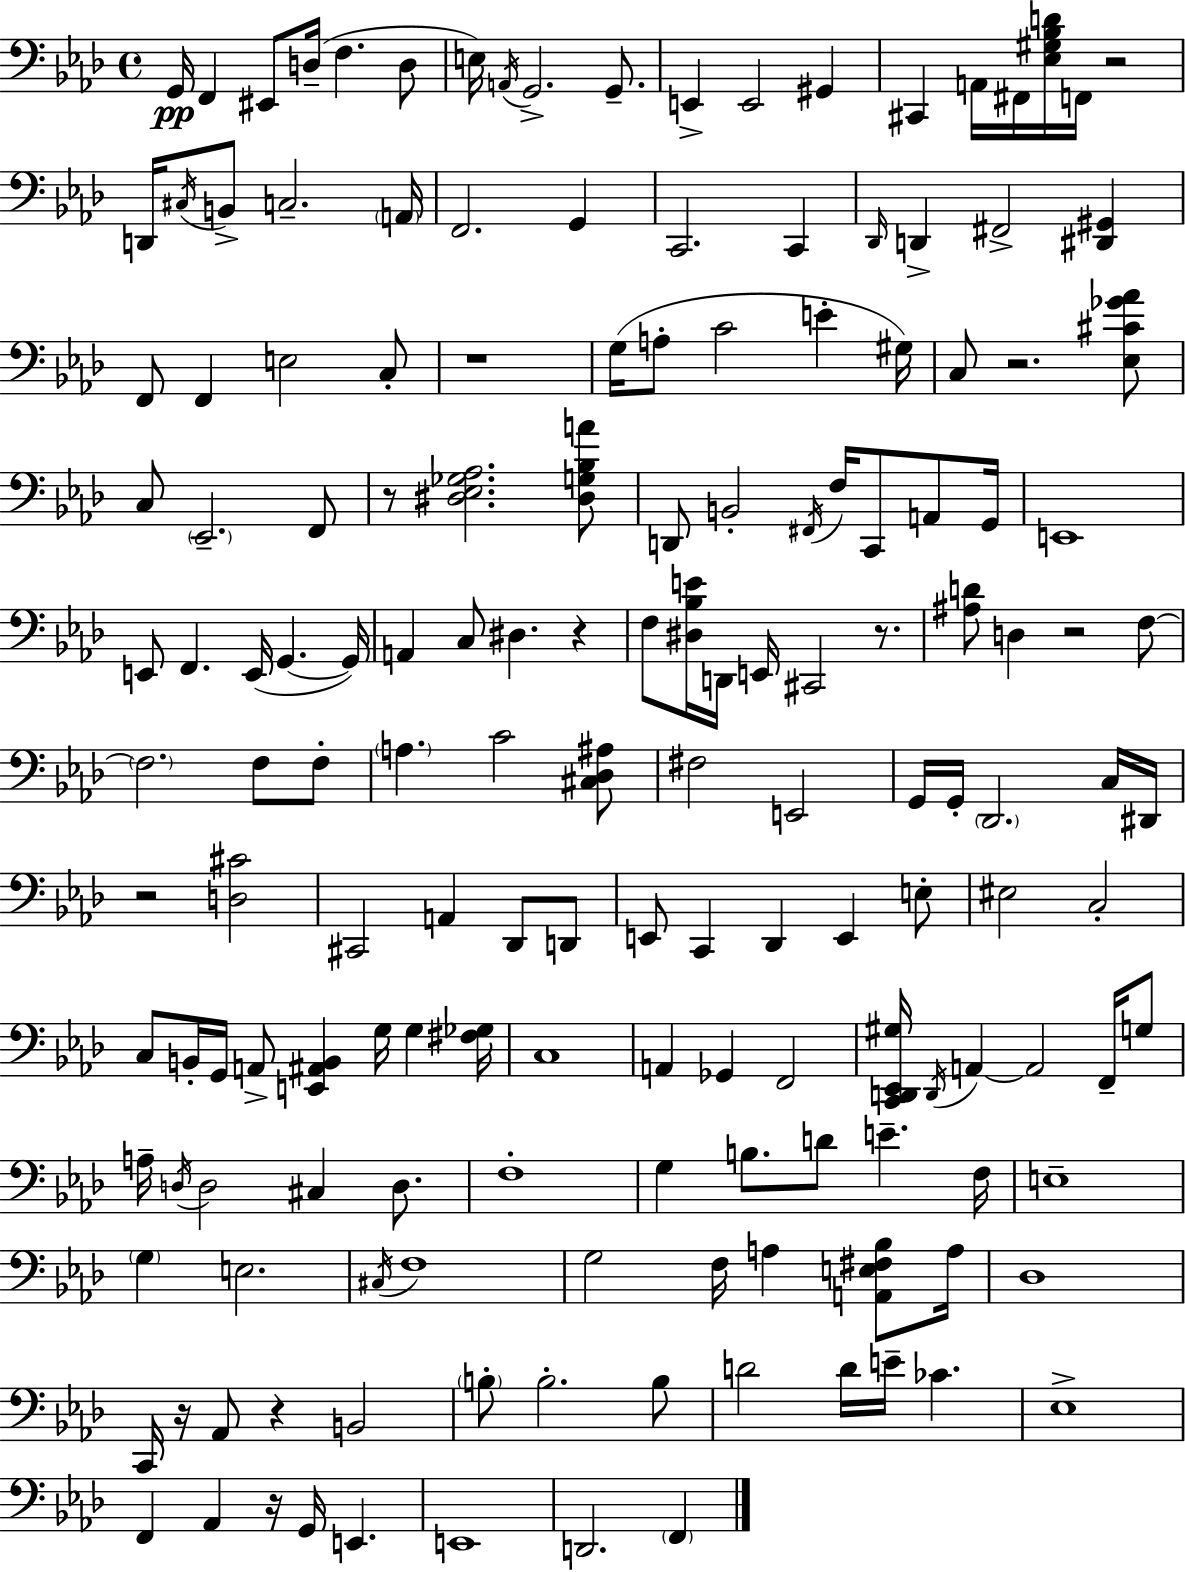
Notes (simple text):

G2/s F2/q E#2/e D3/s F3/q. D3/e E3/s {A2/s} G2/h. G2/e. E2/q E2/h G#2/q C#2/q A2/s F#2/s [Eb3,G#3,Bb3,D4]/s F2/s R/h D2/s {C#3/s} B2/e C3/h. A2/s F2/h. G2/q C2/h. C2/q {Db2/s} D2/q F#2/h [D#2,G#2]/q F2/e F2/q E3/h C3/e R/w G3/s A3/e C4/h E4/q G#3/s C3/e R/h. [Eb3,C#4,Gb4,Ab4]/e C3/e Eb2/h. F2/e R/e [D#3,Eb3,Gb3,Ab3]/h. [D#3,G3,Bb3,A4]/e D2/e B2/h {F#2/s} F3/s C2/e A2/e G2/s E2/w E2/e F2/q. E2/s G2/q. G2/s A2/q C3/e D#3/q. R/q F3/e [D#3,Bb3,E4]/s D2/s E2/s C#2/h R/e. [A#3,D4]/e D3/q R/h F3/e F3/h. F3/e F3/e A3/q. C4/h [C#3,Db3,A#3]/e F#3/h E2/h G2/s G2/s Db2/h. C3/s D#2/s R/h [D3,C#4]/h C#2/h A2/q Db2/e D2/e E2/e C2/q Db2/q E2/q E3/e E#3/h C3/h C3/e B2/s G2/s A2/e [E2,A#2,B2]/q G3/s G3/q [F#3,Gb3]/s C3/w A2/q Gb2/q F2/h [C2,D2,Eb2,G#3]/s {D2/s} A2/q A2/h F2/s G3/e A3/s {D3/s} D3/h C#3/q D3/e. F3/w G3/q B3/e. D4/e E4/q. F3/s E3/w G3/q E3/h. {C#3/s} F3/w G3/h F3/s A3/q [A2,E3,F#3,Bb3]/e A3/s Db3/w C2/s R/s Ab2/e R/q B2/h B3/e B3/h. B3/e D4/h D4/s E4/s Cb4/q. Eb3/w F2/q Ab2/q R/s G2/s E2/q. E2/w D2/h. F2/q